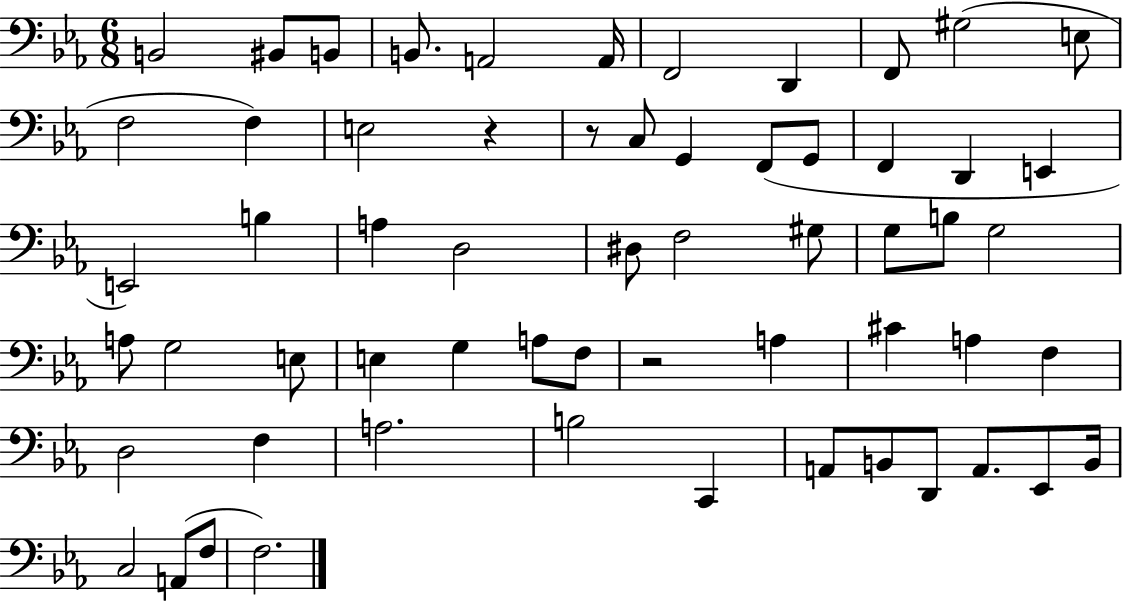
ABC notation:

X:1
T:
M:6/8
L:1/8
K:Eb clef=bass
=B,,4 ^B,, =B,, | =B,,3/2 =A,,4 =A,,/2 | F,,4 D,,2 | F,, (^G,4 =E, |
F,4 F,2) | =E,4 z2 | z C, G,,2 (F,, G,, | F,,2 D,,2 =E,,2 |
=E,,4) =B,2 | =A,2 D,4 | ^D, F,4 ^G, | G, =B, G,4 |
=A, G,4 =E, | =E,2 G,2 =A, F, | z4 =A,2 | ^C2 =A,2 F,2 |
D,4 F,2 | =A,6 | =B,4 C,,2 | =A,, =B,, D,, =A,,3/2 E,, =B,,/2 |
C,4 (=A,, F, | F,6) |]